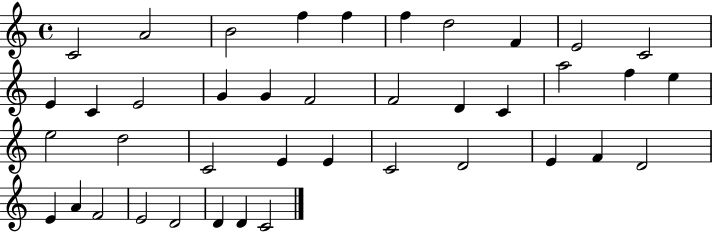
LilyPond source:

{
  \clef treble
  \time 4/4
  \defaultTimeSignature
  \key c \major
  c'2 a'2 | b'2 f''4 f''4 | f''4 d''2 f'4 | e'2 c'2 | \break e'4 c'4 e'2 | g'4 g'4 f'2 | f'2 d'4 c'4 | a''2 f''4 e''4 | \break e''2 d''2 | c'2 e'4 e'4 | c'2 d'2 | e'4 f'4 d'2 | \break e'4 a'4 f'2 | e'2 d'2 | d'4 d'4 c'2 | \bar "|."
}